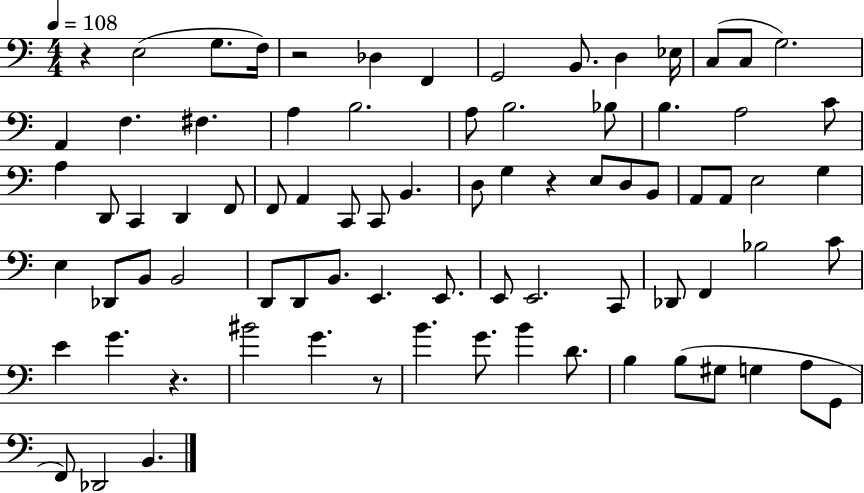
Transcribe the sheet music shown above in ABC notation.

X:1
T:
M:4/4
L:1/8
Q:1/4=108
K:C clef=bass
z2 (E,4 G,3/2 F,/2) | z4 _D,2 F,,2 | G,,4 B,,3/2 D,2 _E,/2 | (C, C, G,6) |
A,,2 F,3 ^F,3 | A,2 B,6 | A, B,6 _B, | B,3 A,4 C |
A,2 D,, C,,2 D,,2 F,, | F,, A,,2 C,, C,, B,,3 | D, G,2 z2 E, D, B,, | A,, A,, E,4 G,2 |
E,2 _D,, B,, B,,4 | D,, D,, B,,3/2 E,,3 E,,3/2 | E,, E,,6 C,, | _D,, F,,2 _B,4 C |
E2 G3 z3 | ^B4 G3 z | B3 G3/2 B2 D3/2 | B,2 (B, ^G, =G,2 A, =G,, |
F,,) _D,,4 B,,3 |]